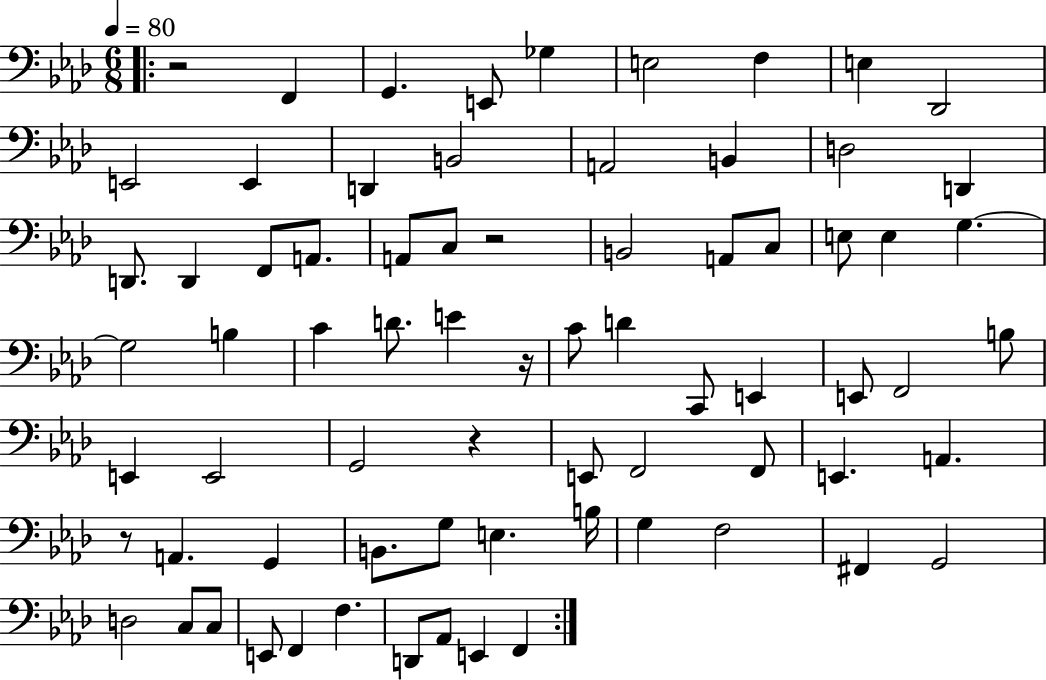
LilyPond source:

{
  \clef bass
  \numericTimeSignature
  \time 6/8
  \key aes \major
  \tempo 4 = 80
  \repeat volta 2 { \bar ".|:" r2 f,4 | g,4. e,8 ges4 | e2 f4 | e4 des,2 | \break e,2 e,4 | d,4 b,2 | a,2 b,4 | d2 d,4 | \break d,8. d,4 f,8 a,8. | a,8 c8 r2 | b,2 a,8 c8 | e8 e4 g4.~ | \break g2 b4 | c'4 d'8. e'4 r16 | c'8 d'4 c,8 e,4 | e,8 f,2 b8 | \break e,4 e,2 | g,2 r4 | e,8 f,2 f,8 | e,4. a,4. | \break r8 a,4. g,4 | b,8. g8 e4. b16 | g4 f2 | fis,4 g,2 | \break d2 c8 c8 | e,8 f,4 f4. | d,8 aes,8 e,4 f,4 | }
}